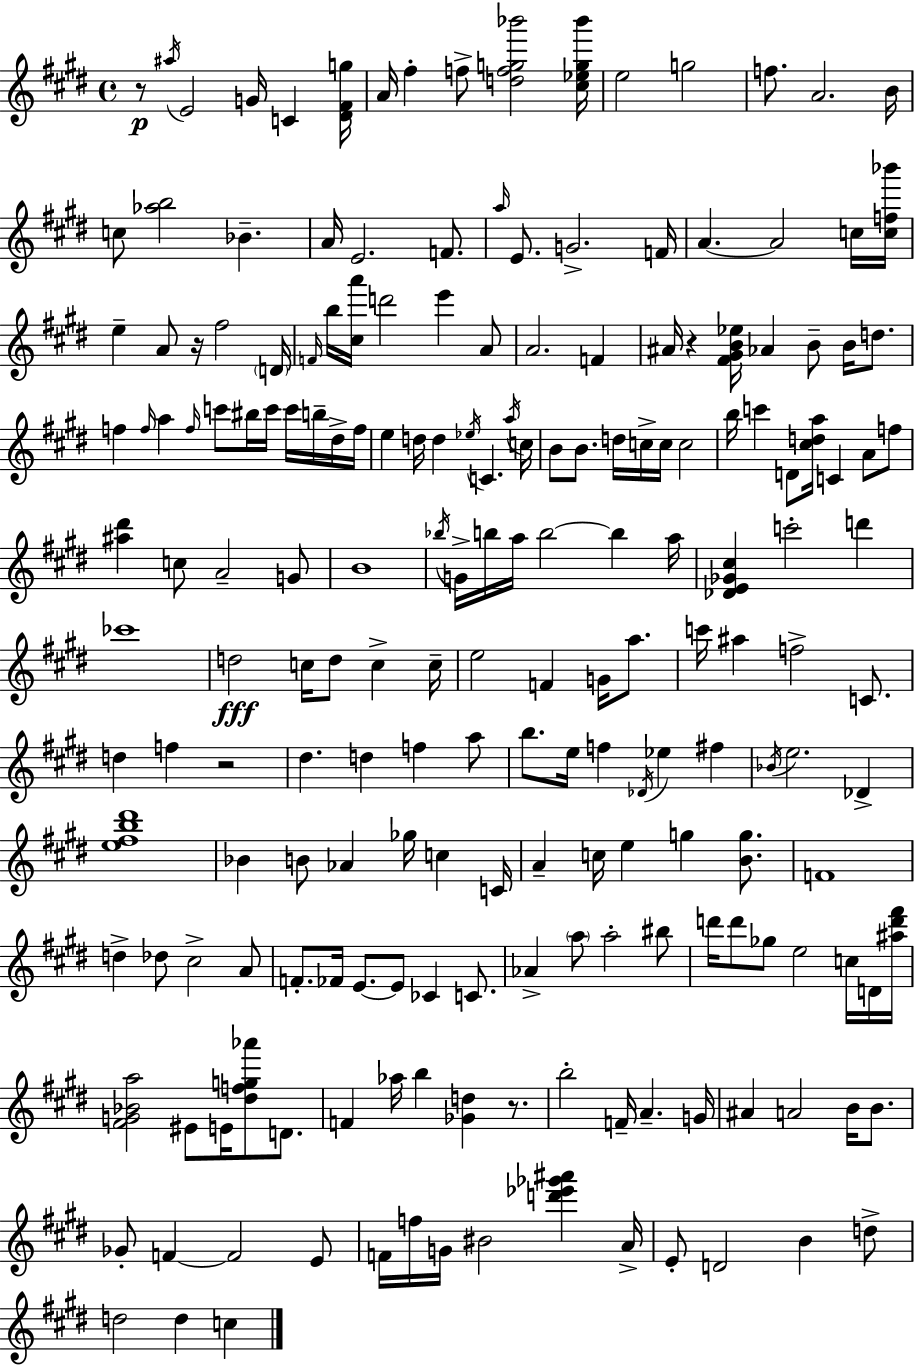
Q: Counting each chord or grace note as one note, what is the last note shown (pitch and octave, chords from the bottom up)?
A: C5